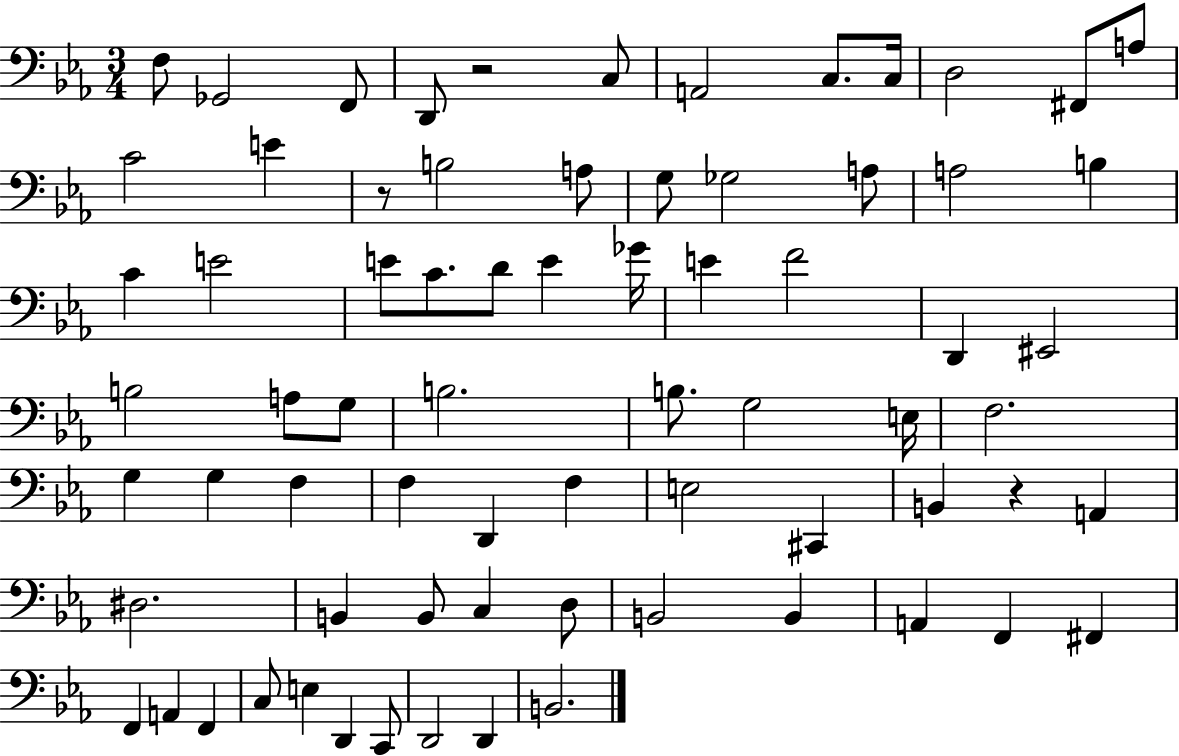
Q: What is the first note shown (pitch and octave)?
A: F3